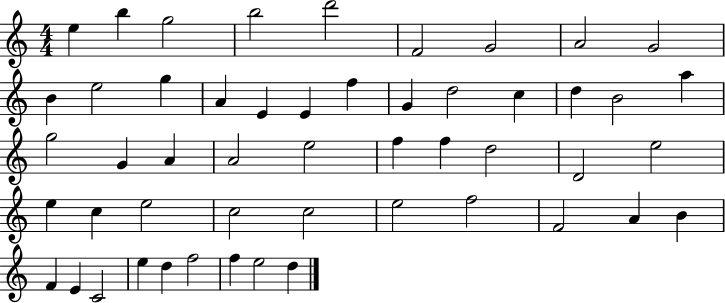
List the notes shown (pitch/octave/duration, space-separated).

E5/q B5/q G5/h B5/h D6/h F4/h G4/h A4/h G4/h B4/q E5/h G5/q A4/q E4/q E4/q F5/q G4/q D5/h C5/q D5/q B4/h A5/q G5/h G4/q A4/q A4/h E5/h F5/q F5/q D5/h D4/h E5/h E5/q C5/q E5/h C5/h C5/h E5/h F5/h F4/h A4/q B4/q F4/q E4/q C4/h E5/q D5/q F5/h F5/q E5/h D5/q